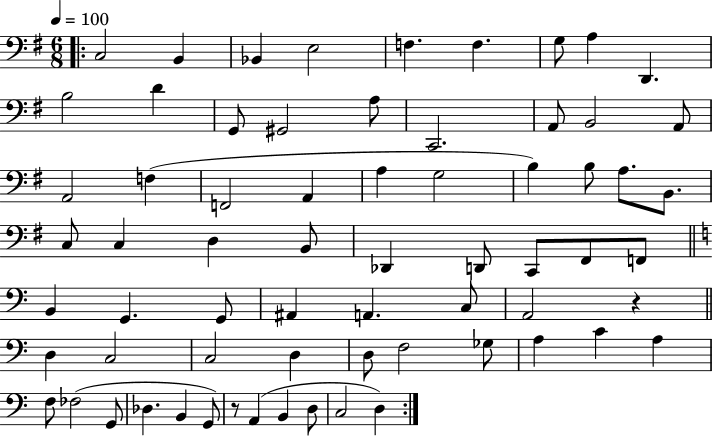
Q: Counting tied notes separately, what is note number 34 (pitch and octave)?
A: D2